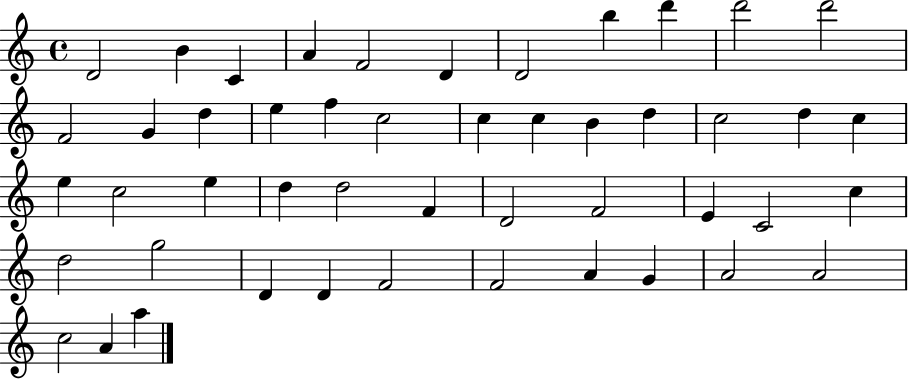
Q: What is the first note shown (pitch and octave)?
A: D4